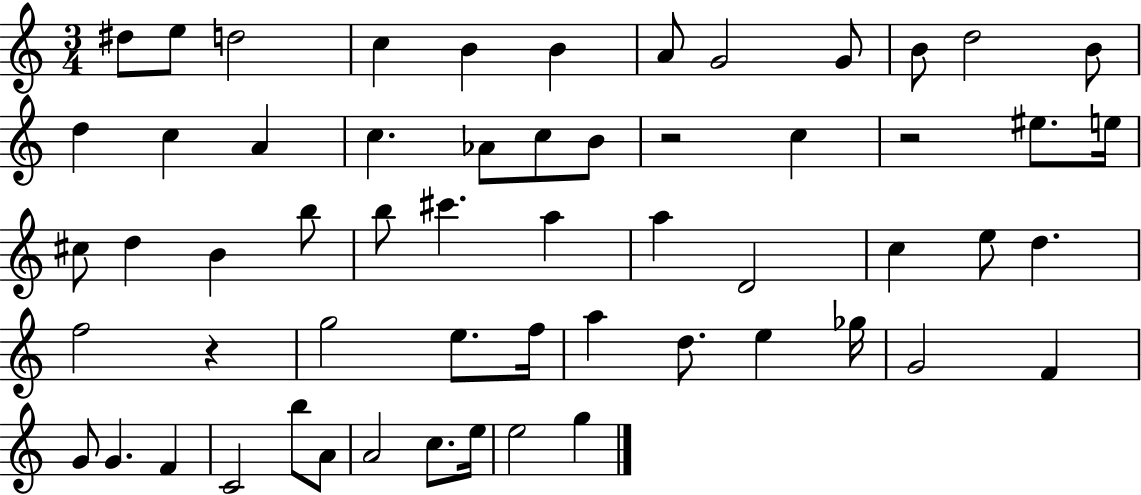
D#5/e E5/e D5/h C5/q B4/q B4/q A4/e G4/h G4/e B4/e D5/h B4/e D5/q C5/q A4/q C5/q. Ab4/e C5/e B4/e R/h C5/q R/h E#5/e. E5/s C#5/e D5/q B4/q B5/e B5/e C#6/q. A5/q A5/q D4/h C5/q E5/e D5/q. F5/h R/q G5/h E5/e. F5/s A5/q D5/e. E5/q Gb5/s G4/h F4/q G4/e G4/q. F4/q C4/h B5/e A4/e A4/h C5/e. E5/s E5/h G5/q